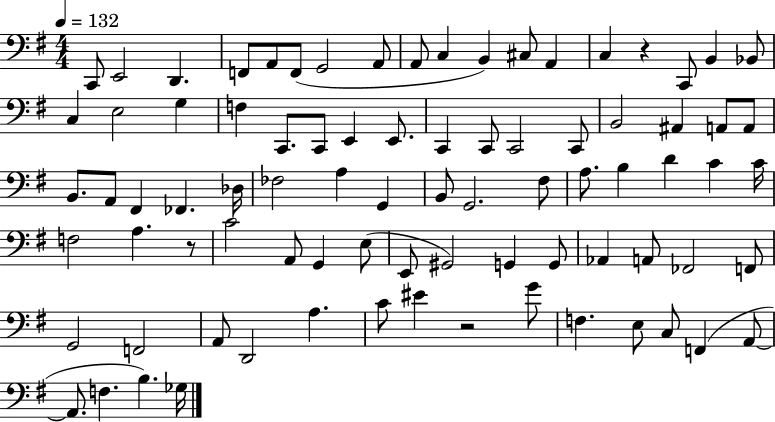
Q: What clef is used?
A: bass